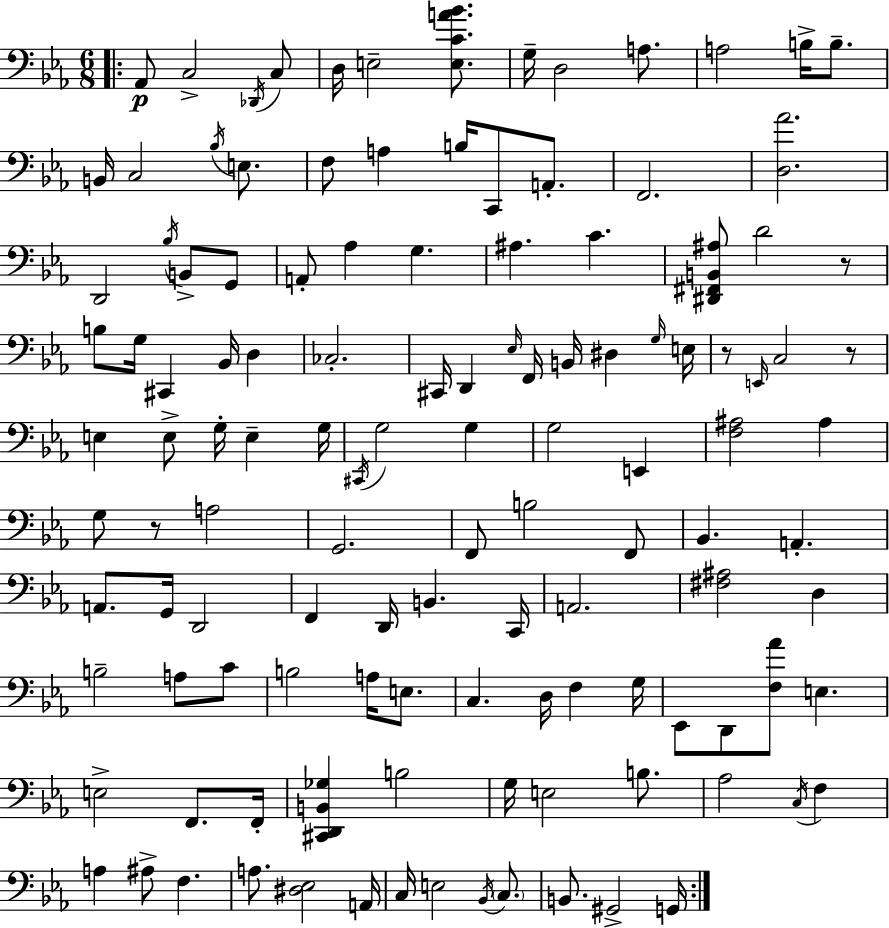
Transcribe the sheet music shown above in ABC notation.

X:1
T:
M:6/8
L:1/8
K:Eb clef=bass
|: !p!A,, !accent!C,4 {/_D,,/2} C, | D,/2 !tenuto!=E,4 [=E,C=AB]3/2 | !tenuto!G,/2 D,4 =A,3/2 | =A,4 !accent!=B,/2 !tenuto!=B,3/2 |
=B,,/2 C,4 {/_B,/2} =E,3/2 | F, =A,2 =B,/2 C,, .=A,,3/2 | F,,6 | [D,A]6 |
D,,4 {/B,/2} !accent!=B,, G,, | .=A,, _A,2 G,3 | ^A,3 C3 | [^D,,^F,,=B,,^A,] =D4 z |
=B, G,/2 ^C,,2 _B,,/2 D,2 | ._C,6 | ^C,,/2 D,,2 {E,/2} F,,/2 =B,,/2 ^D,2 {G,/2} =E,/2 | z {=E,,/2} C,4 z |
=E,2 !accent!=E, .G,/2 !tenuto!=E,2 G,/2 | {/^C,,/2} G,4 G,2 | G,4 =E,,2 | [F,^A,]4 ^A,2 |
G, z =A,4 | G,,6 | F,, =B,4 F,, | B,,3 .=A,,3 |
=A,,3/2 G,,/2 D,,4 | F,,2 D,,/2 =B,,3 C,,/2 | =A,,6 | [^F,^A,]4 D,2 |
!tenuto!=B,4 =A, C | =B,4 =A,/2 =E,3/2 | C,3 D,/2 F,2 G,/2 | E,, D,, [F,A] =E,3 |
!accent!=E,4 F,,3/2 .F,,/2 | [^C,,D,,=B,,_G,]2 =B,4 | G,/2 =E,4 =B,3/2 | A,4 {/C,/2} F,2 |
=A,2 !accent!^A, F,3 | =A,3/2 [^D,E,]4 =A,,/2 | C,/2 =E,4 {/B,,/2} C,3/2 | =B,,3/2 !accent!^G,,4 =G,,/2 :|